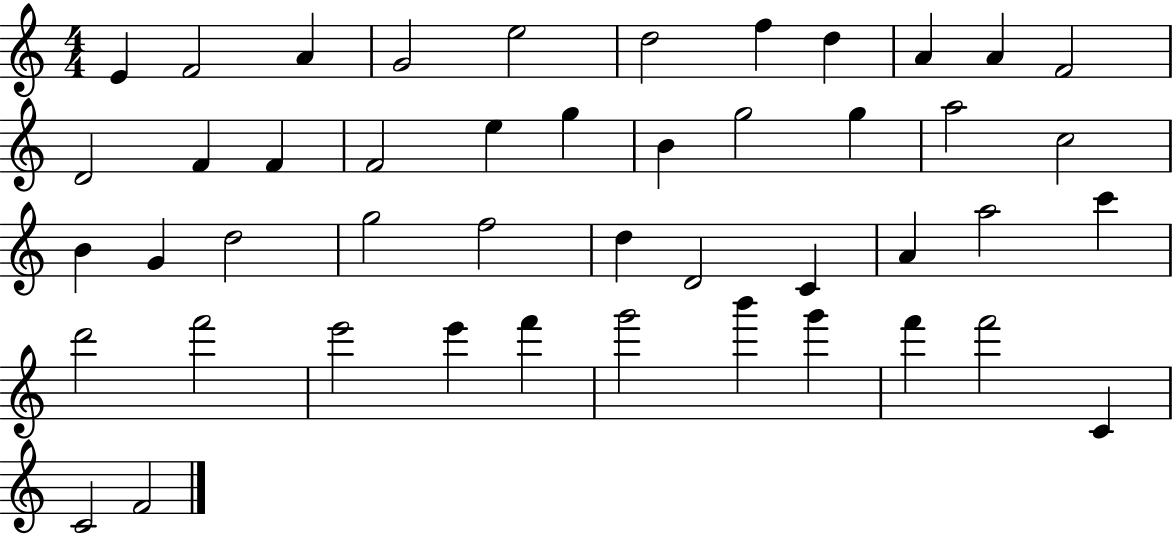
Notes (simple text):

E4/q F4/h A4/q G4/h E5/h D5/h F5/q D5/q A4/q A4/q F4/h D4/h F4/q F4/q F4/h E5/q G5/q B4/q G5/h G5/q A5/h C5/h B4/q G4/q D5/h G5/h F5/h D5/q D4/h C4/q A4/q A5/h C6/q D6/h F6/h E6/h E6/q F6/q G6/h B6/q G6/q F6/q F6/h C4/q C4/h F4/h